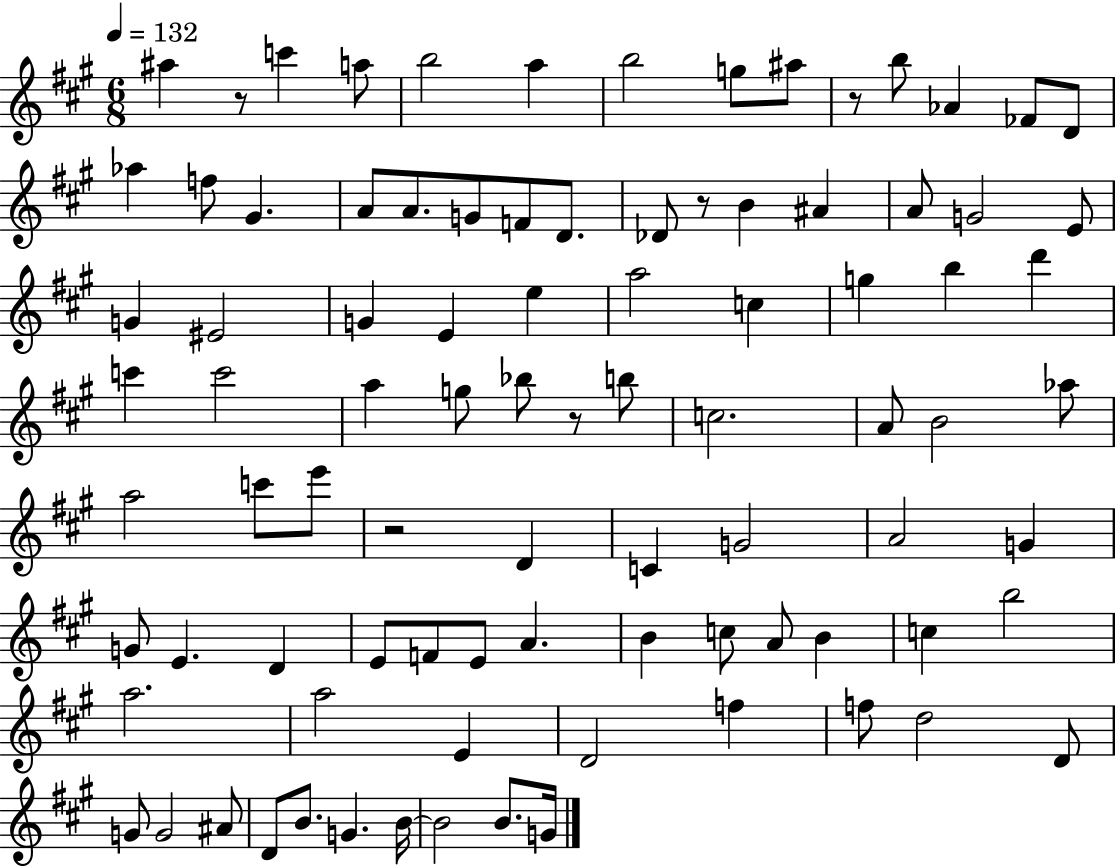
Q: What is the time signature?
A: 6/8